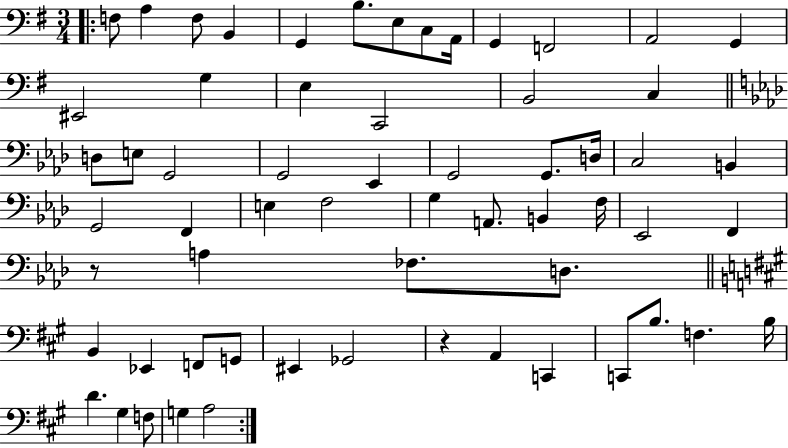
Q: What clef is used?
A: bass